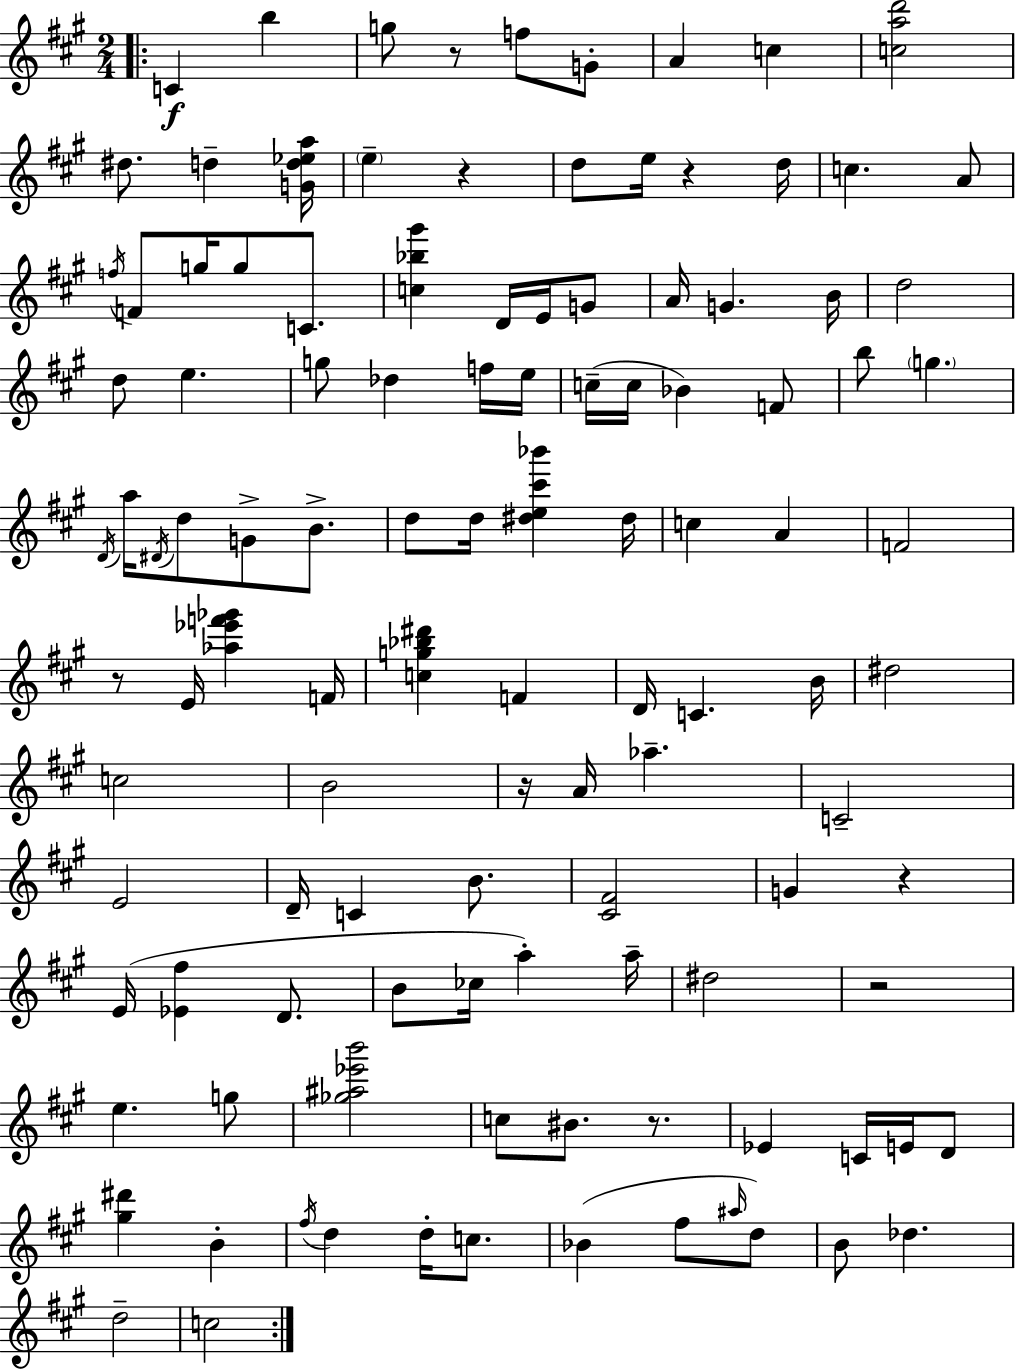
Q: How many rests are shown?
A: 8